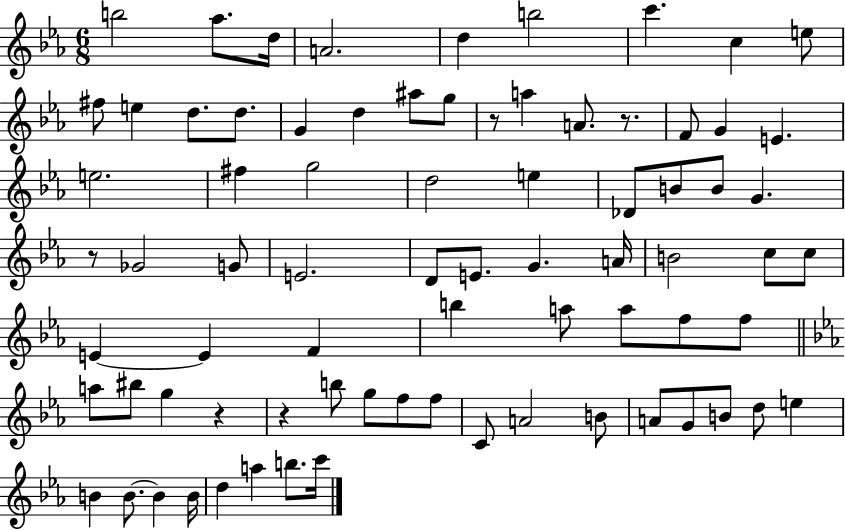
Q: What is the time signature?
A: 6/8